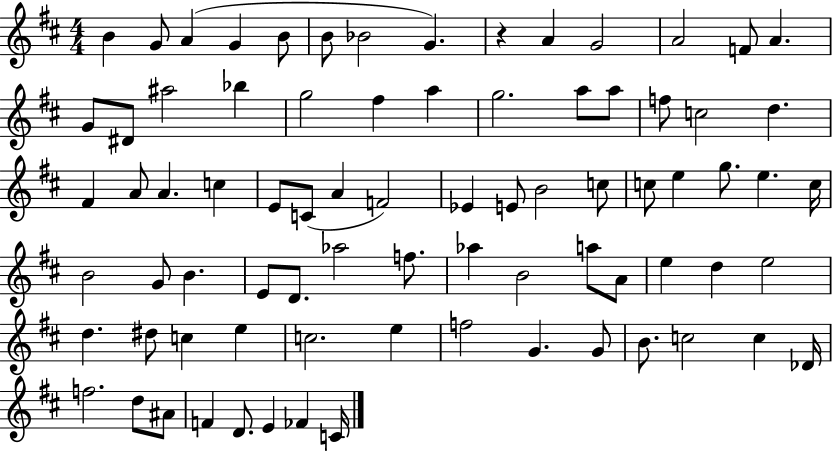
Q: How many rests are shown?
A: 1